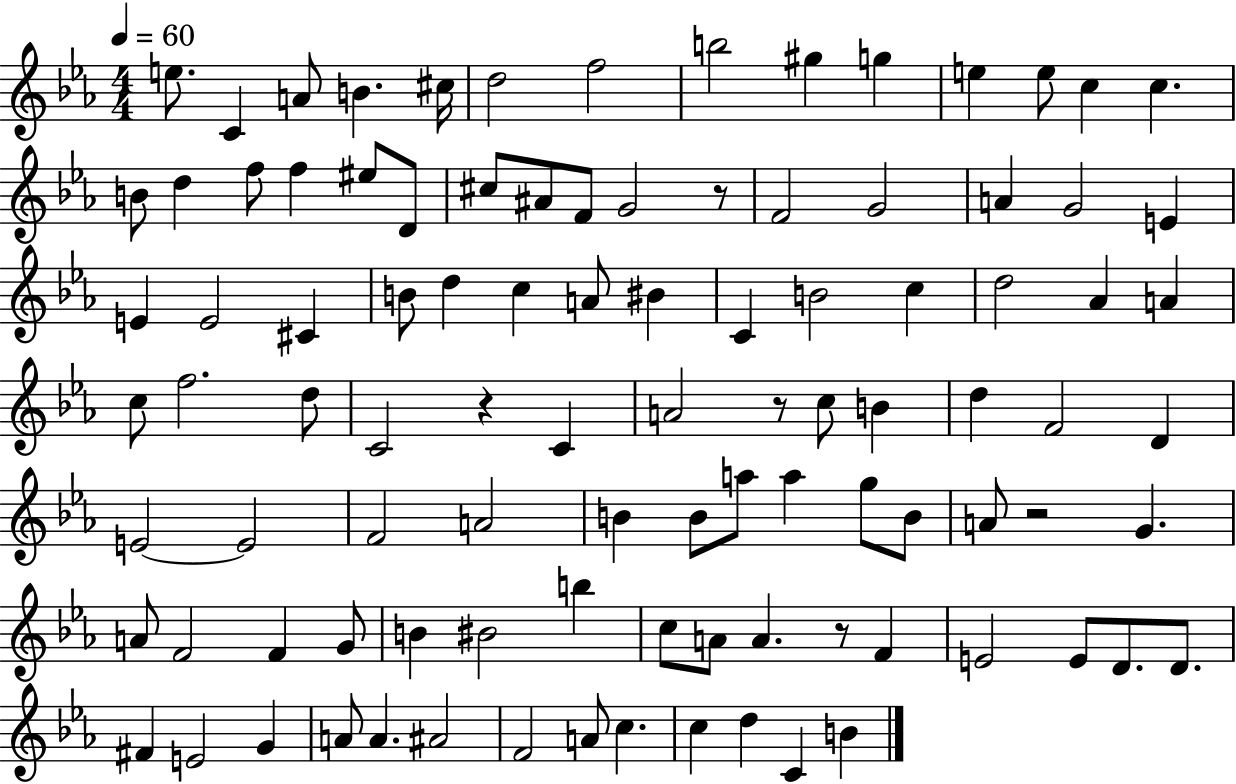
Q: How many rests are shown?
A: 5